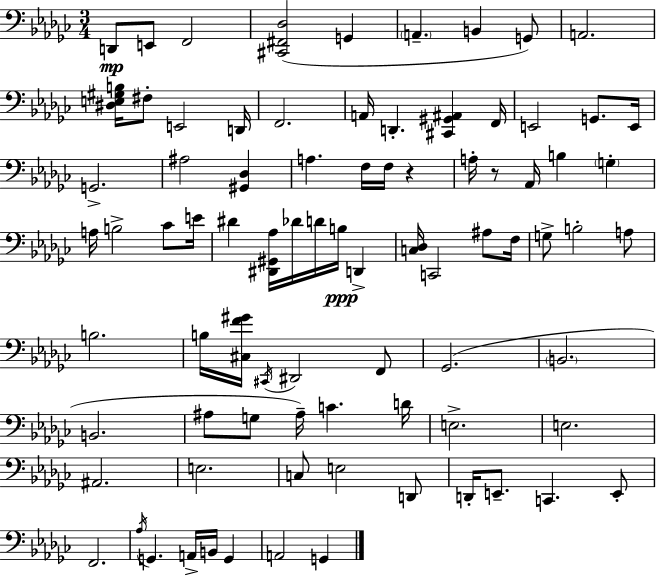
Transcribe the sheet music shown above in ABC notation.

X:1
T:
M:3/4
L:1/8
K:Ebm clef=bass
!mp!=D,, =E,, F,,4 | ([^C,,^F,,D,]4 =G,,2 | !tenuto!=A,,3 =B,,2 =G,,) | =A,,6 |
[^D,=E,^G,=B,]/2 .^F, =E,,4 =D,,/2 | F,,6 | =A,,/2 .=D,,3 [^C,,^G,,^A,,]2 F,,/2 | =E,,4 =G,,3/2 =E,,/2 |
!accent!=G,,6 | ^A,4 [^G,,D,]2 | =A,3 F,/2 F,/2 z2 | .=A,/2 z _A,,/2 =B,2 .=G,2 |
=A,/2 !accent!=B,4 C =E/2 | ^D2 [^D,,^G,,A,]/2 _D/2 =D/2 !ppp!=B,/2 !accent!=D,,2 | [=C,D,]/2 =C,,4 ^A, F,/2 | !accent!=G, .=B,4 =A, |
=B,6 | =B,/2 [^C,F^G]/2 {/^C,,/2} ^D,,4 F,, | (G,,6 | =B,,6 |
=B,,6 | ^A, =G, !tenuto!^A,/2) =C3 =D/2 | !accent!=E,6 | =E,6 |
^A,,6 | =E,6 | =C, =E,4 =D,, | .=D,,/2 !tenuto!=E,,3/2 =C,,3 .=E,, |
F,,6 | {/A,/2} =G,,3 !accent!=A,,/2 =B,,/2 =G,,2 | =A,,4 =G,,2 |]